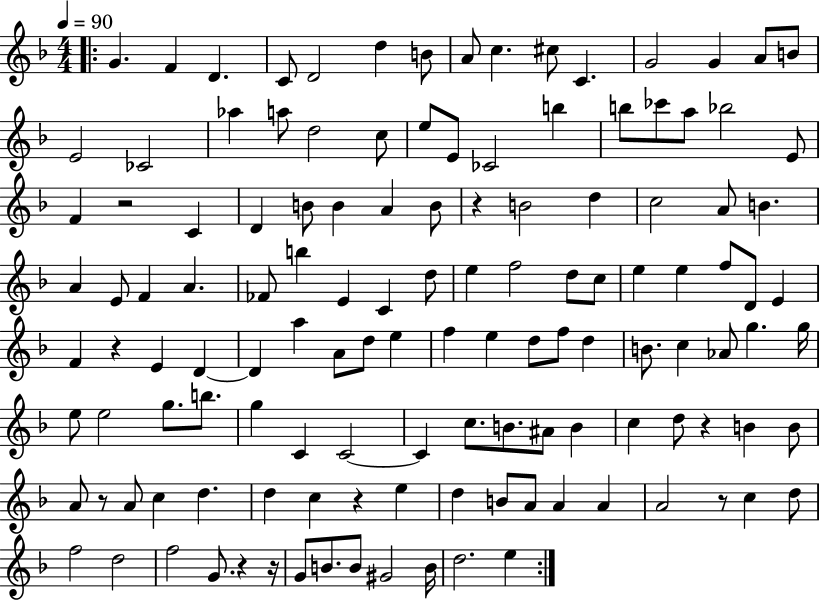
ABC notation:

X:1
T:
M:4/4
L:1/8
Q:1/4=90
K:F
|: G3 F2 D3 | C D4 d2 =B | A c3 ^c =C3 | G4 G2 A =B |
E4 _C4 | _a2 =a d4 c | e E _C4 =b2 | =b _c' a _b4 E |
F2 z4 C2 | D2 =B =B2 A2 =B | z2 =B4 d2 | c4 A =B3 |
A2 E F2 A3 | _F =b2 E2 C2 d | e2 f4 d c | e2 e2 f D E2 |
F2 z2 E2 D2- | D2 a2 A d e2 | f2 e2 d f d2 | =B3/2 c2 _A g3 g/2 |
e e4 g3/2 =b3/2 | g2 C2 C4- | C2 c3/2 =B3/2 ^A =B2 | c2 d z2 =B2 =B |
A z A c2 d3 | d2 c2 z2 e2 | d2 =B A A2 A2 | A4 z c2 d |
f4 d4 | f4 G3/2 z2 z/2 | G =B3/2 =B ^G4 =B/2 | d6 e2 :|